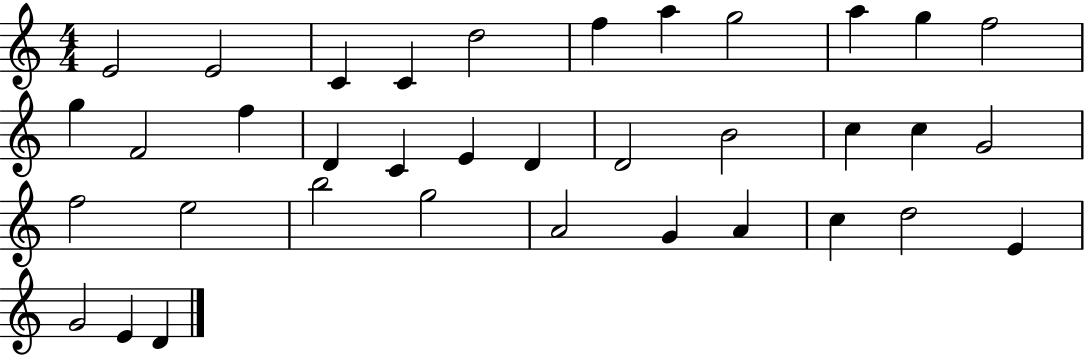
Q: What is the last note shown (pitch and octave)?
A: D4